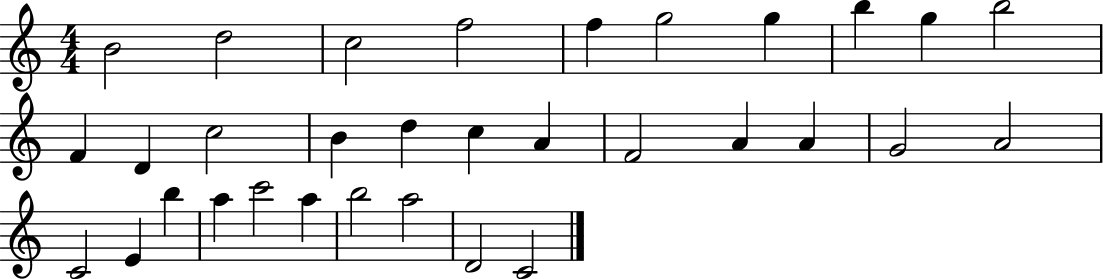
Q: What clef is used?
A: treble